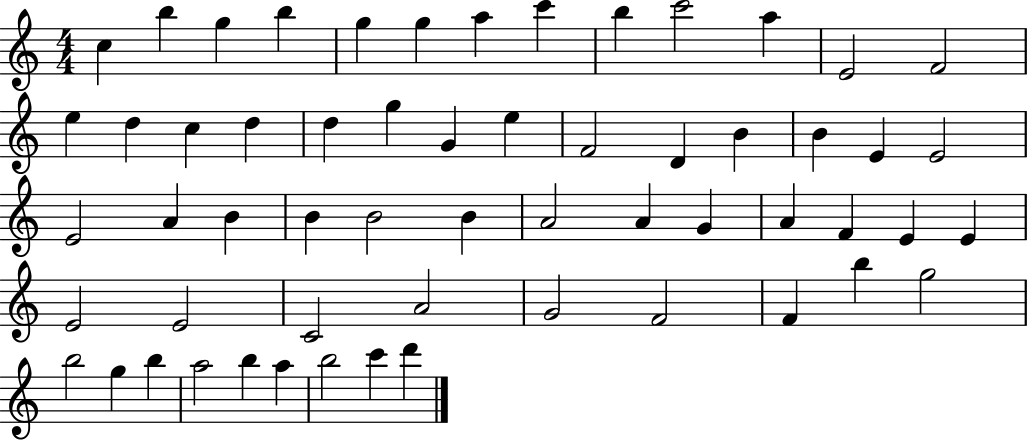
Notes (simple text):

C5/q B5/q G5/q B5/q G5/q G5/q A5/q C6/q B5/q C6/h A5/q E4/h F4/h E5/q D5/q C5/q D5/q D5/q G5/q G4/q E5/q F4/h D4/q B4/q B4/q E4/q E4/h E4/h A4/q B4/q B4/q B4/h B4/q A4/h A4/q G4/q A4/q F4/q E4/q E4/q E4/h E4/h C4/h A4/h G4/h F4/h F4/q B5/q G5/h B5/h G5/q B5/q A5/h B5/q A5/q B5/h C6/q D6/q